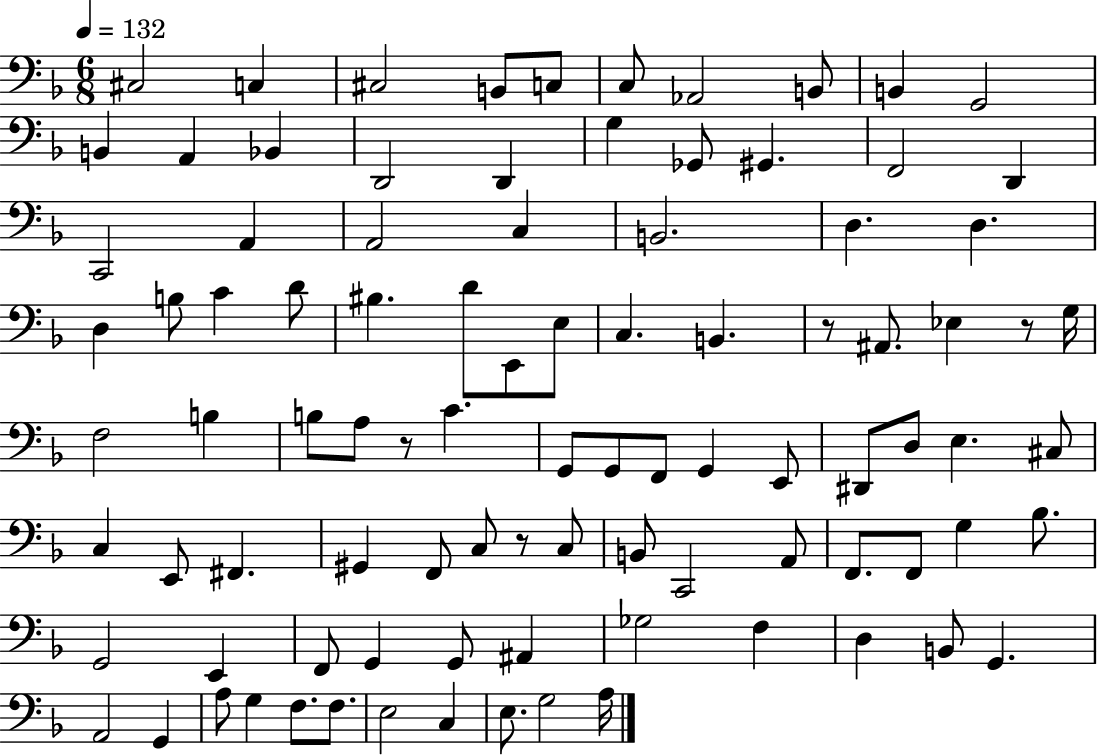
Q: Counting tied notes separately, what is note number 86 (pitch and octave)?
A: E3